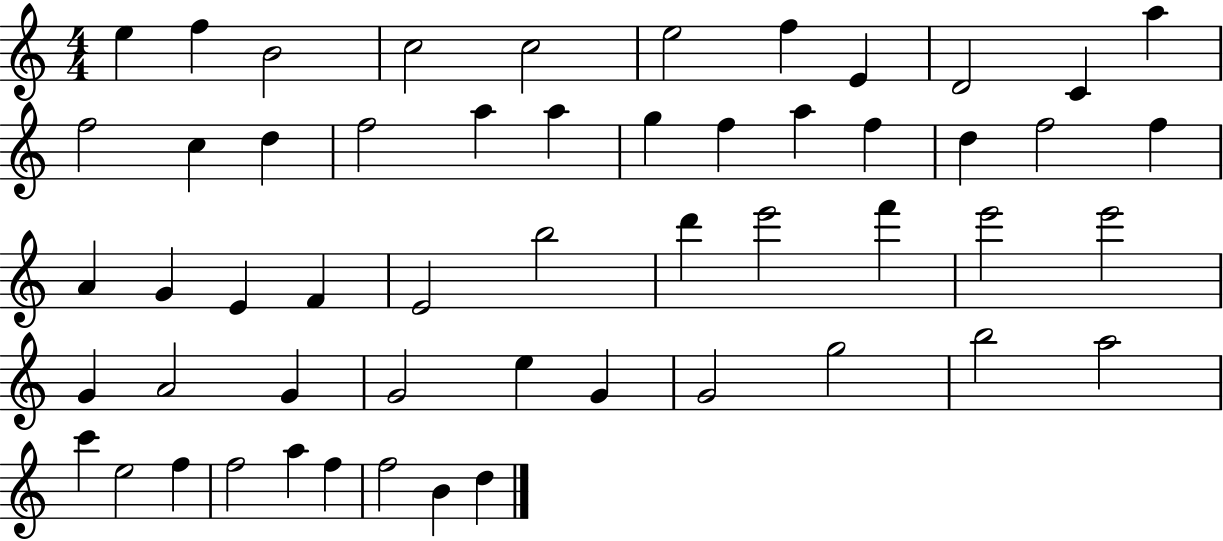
E5/q F5/q B4/h C5/h C5/h E5/h F5/q E4/q D4/h C4/q A5/q F5/h C5/q D5/q F5/h A5/q A5/q G5/q F5/q A5/q F5/q D5/q F5/h F5/q A4/q G4/q E4/q F4/q E4/h B5/h D6/q E6/h F6/q E6/h E6/h G4/q A4/h G4/q G4/h E5/q G4/q G4/h G5/h B5/h A5/h C6/q E5/h F5/q F5/h A5/q F5/q F5/h B4/q D5/q